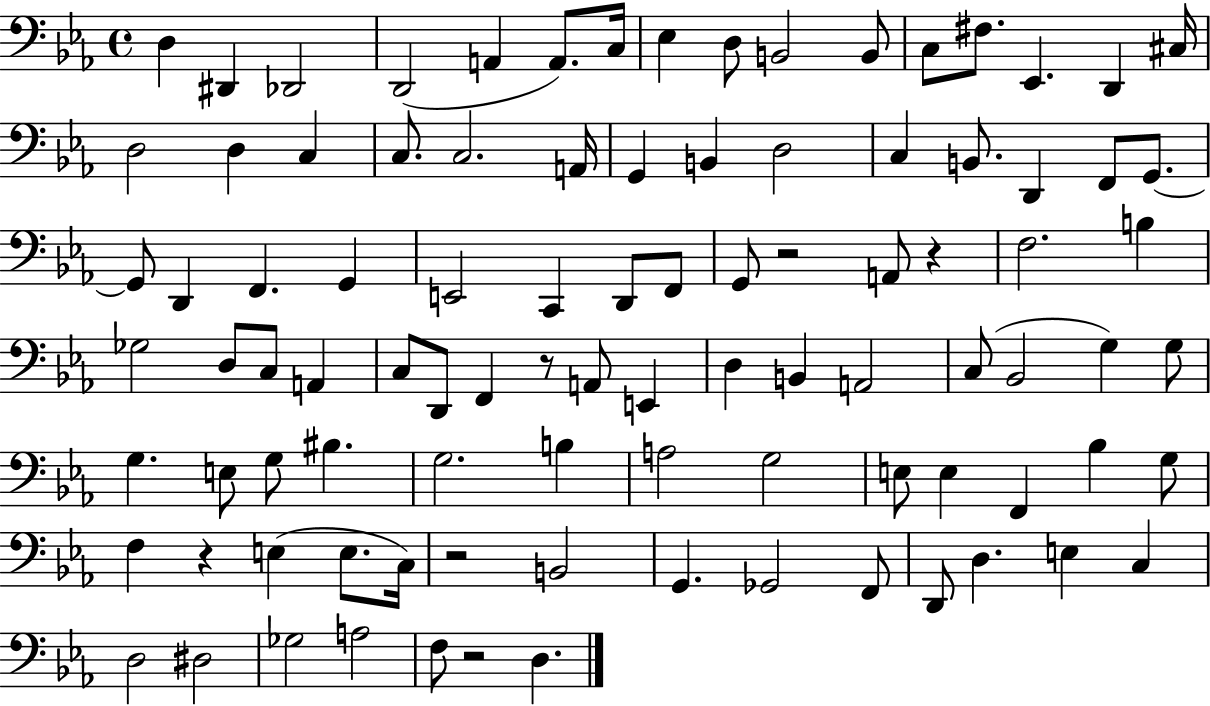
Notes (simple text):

D3/q D#2/q Db2/h D2/h A2/q A2/e. C3/s Eb3/q D3/e B2/h B2/e C3/e F#3/e. Eb2/q. D2/q C#3/s D3/h D3/q C3/q C3/e. C3/h. A2/s G2/q B2/q D3/h C3/q B2/e. D2/q F2/e G2/e. G2/e D2/q F2/q. G2/q E2/h C2/q D2/e F2/e G2/e R/h A2/e R/q F3/h. B3/q Gb3/h D3/e C3/e A2/q C3/e D2/e F2/q R/e A2/e E2/q D3/q B2/q A2/h C3/e Bb2/h G3/q G3/e G3/q. E3/e G3/e B#3/q. G3/h. B3/q A3/h G3/h E3/e E3/q F2/q Bb3/q G3/e F3/q R/q E3/q E3/e. C3/s R/h B2/h G2/q. Gb2/h F2/e D2/e D3/q. E3/q C3/q D3/h D#3/h Gb3/h A3/h F3/e R/h D3/q.